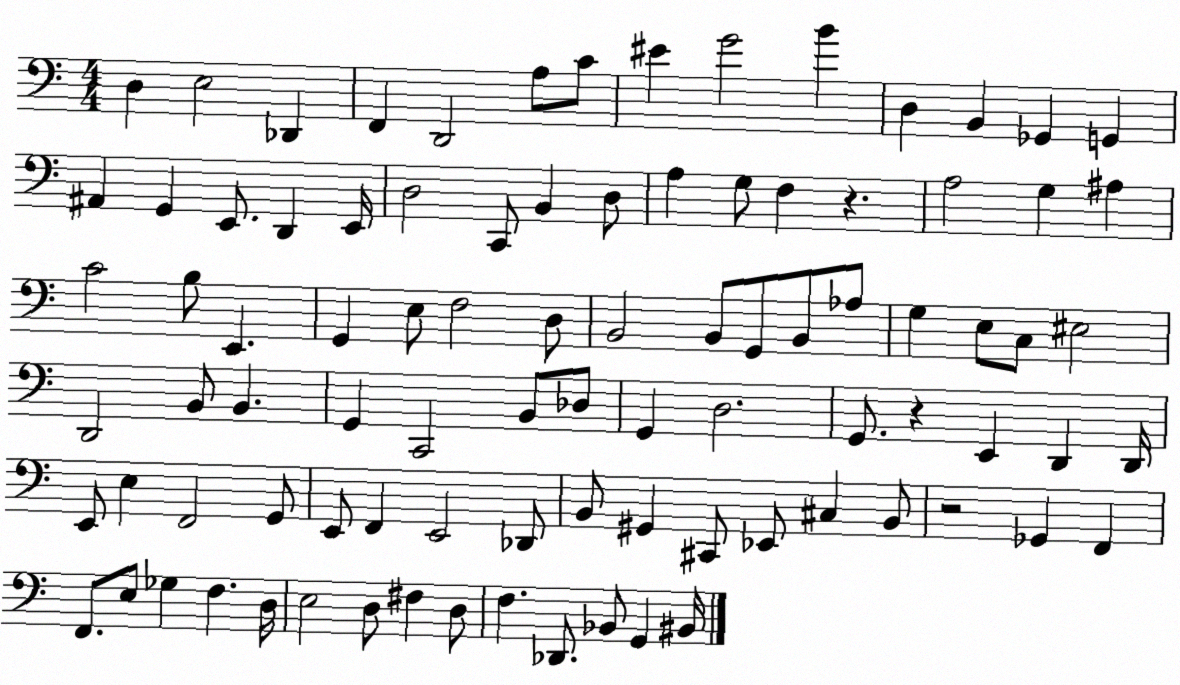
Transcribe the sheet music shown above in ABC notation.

X:1
T:
M:4/4
L:1/8
K:C clef=bass
D,2 E,4 _D,,2 | F,,2 D,,4 A, C | ^E2 G4 B2 | D,2 B,,2 _G,,2 =G,,2 |
^A,,2 G,,2 E,,3/2 D,,2 E,,/2 | D,4 C,, B,,2 D, | A,2 G, F,2 z3 | A,4 G,2 ^A,2 |
C4 B, E,,3 | G,,2 E, F,4 D, | B,,4 B,, G,, B,, _A, | G,2 E, C, ^E,4 |
D,,4 B,, B,,3 | G,,2 C,,4 B,, _D, | G,,2 D,6 | G,,3/2 z2 E,,2 D,,2 D,,/2 |
E,, E,2 F,,4 G,, | E,, F,,2 E,,4 _D,, | B,, ^G,,2 ^C,, _E,, ^C,2 B,, | z4 _G,,2 F,,2 |
F,,3/2 E, _G,2 F,3 D,/2 | E,4 D, ^F,2 D, | F,3 _D,,3/2 _B,, G,,2 ^B,,/2 |]